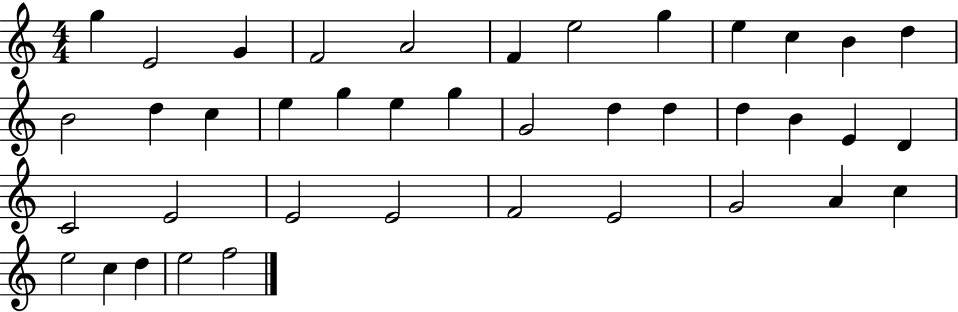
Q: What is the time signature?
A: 4/4